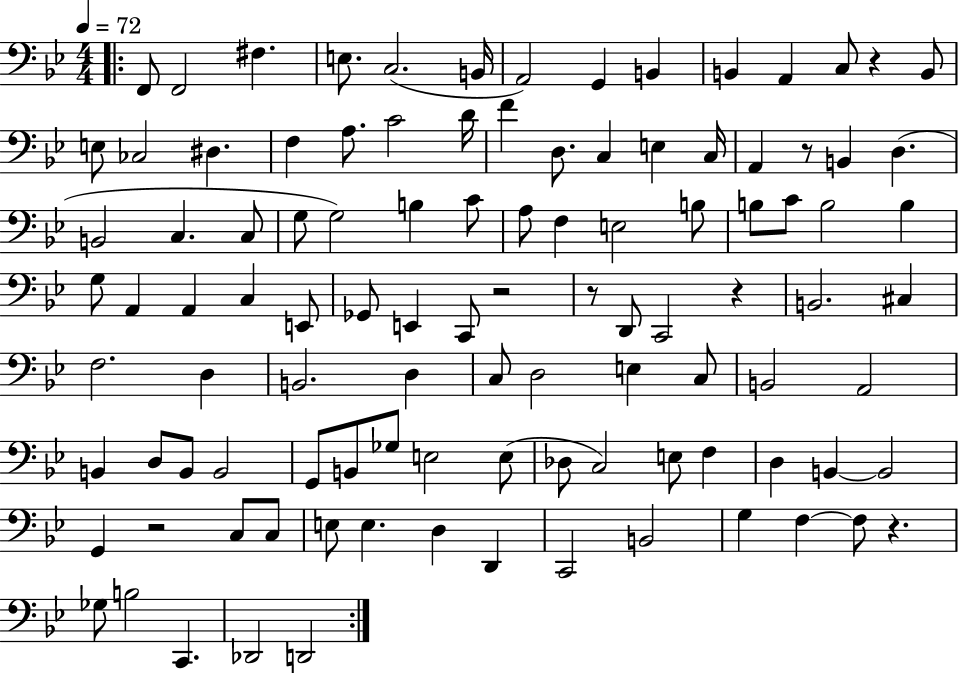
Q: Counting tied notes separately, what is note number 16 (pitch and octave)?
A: D#3